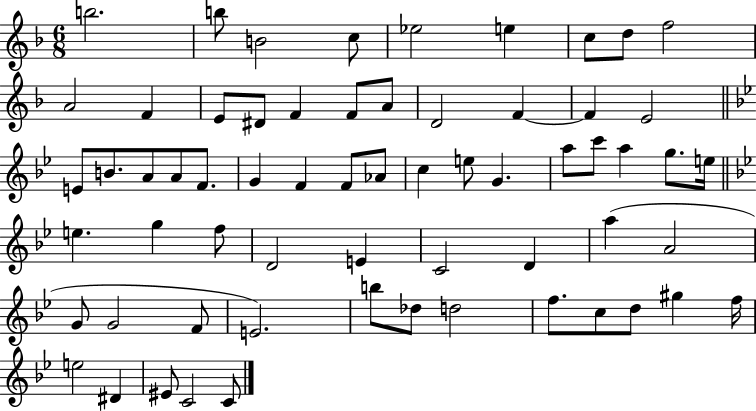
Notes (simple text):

B5/h. B5/e B4/h C5/e Eb5/h E5/q C5/e D5/e F5/h A4/h F4/q E4/e D#4/e F4/q F4/e A4/e D4/h F4/q F4/q E4/h E4/e B4/e. A4/e A4/e F4/e. G4/q F4/q F4/e Ab4/e C5/q E5/e G4/q. A5/e C6/e A5/q G5/e. E5/s E5/q. G5/q F5/e D4/h E4/q C4/h D4/q A5/q A4/h G4/e G4/h F4/e E4/h. B5/e Db5/e D5/h F5/e. C5/e D5/e G#5/q F5/s E5/h D#4/q E#4/e C4/h C4/e